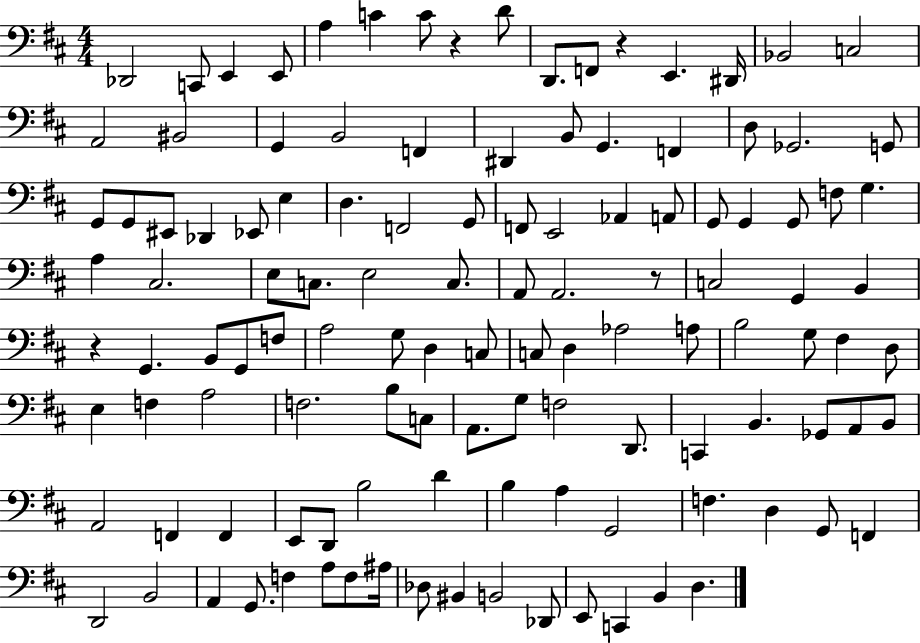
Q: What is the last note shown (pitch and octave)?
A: D3